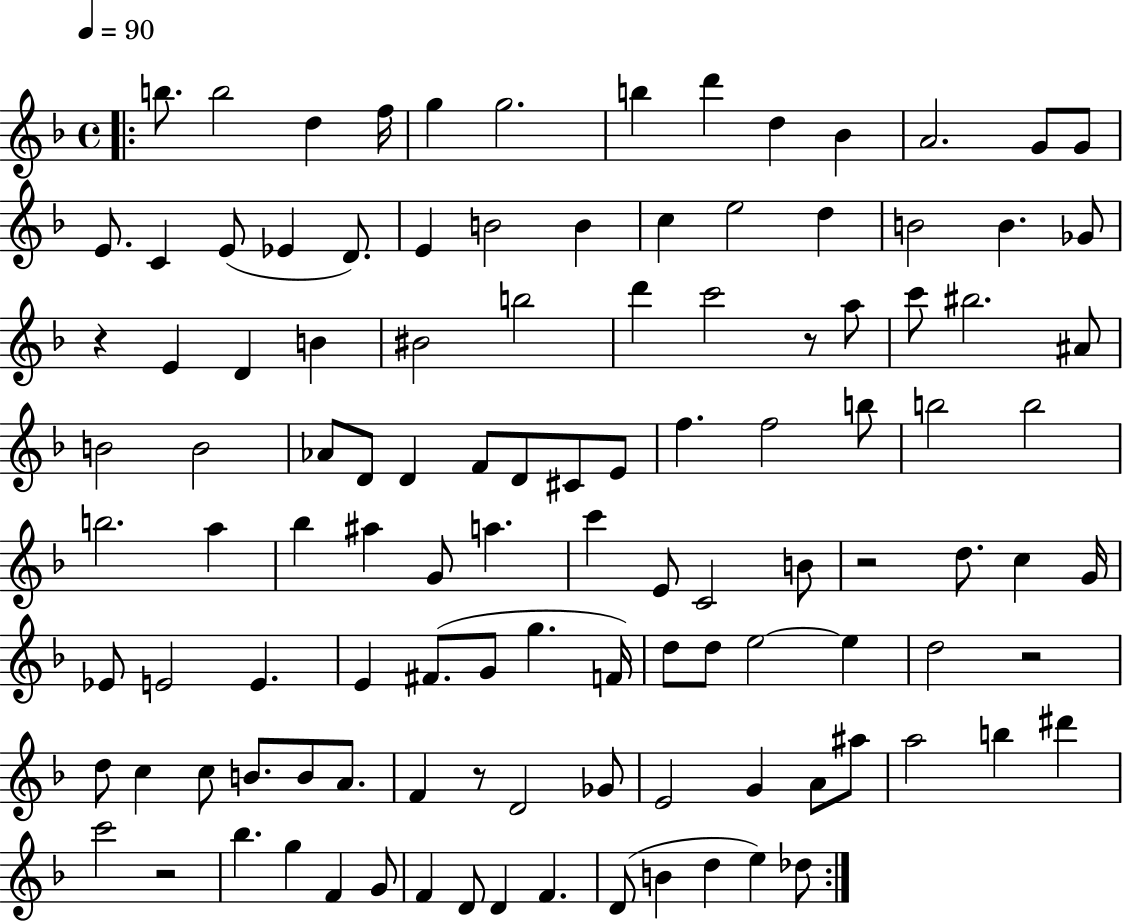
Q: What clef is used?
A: treble